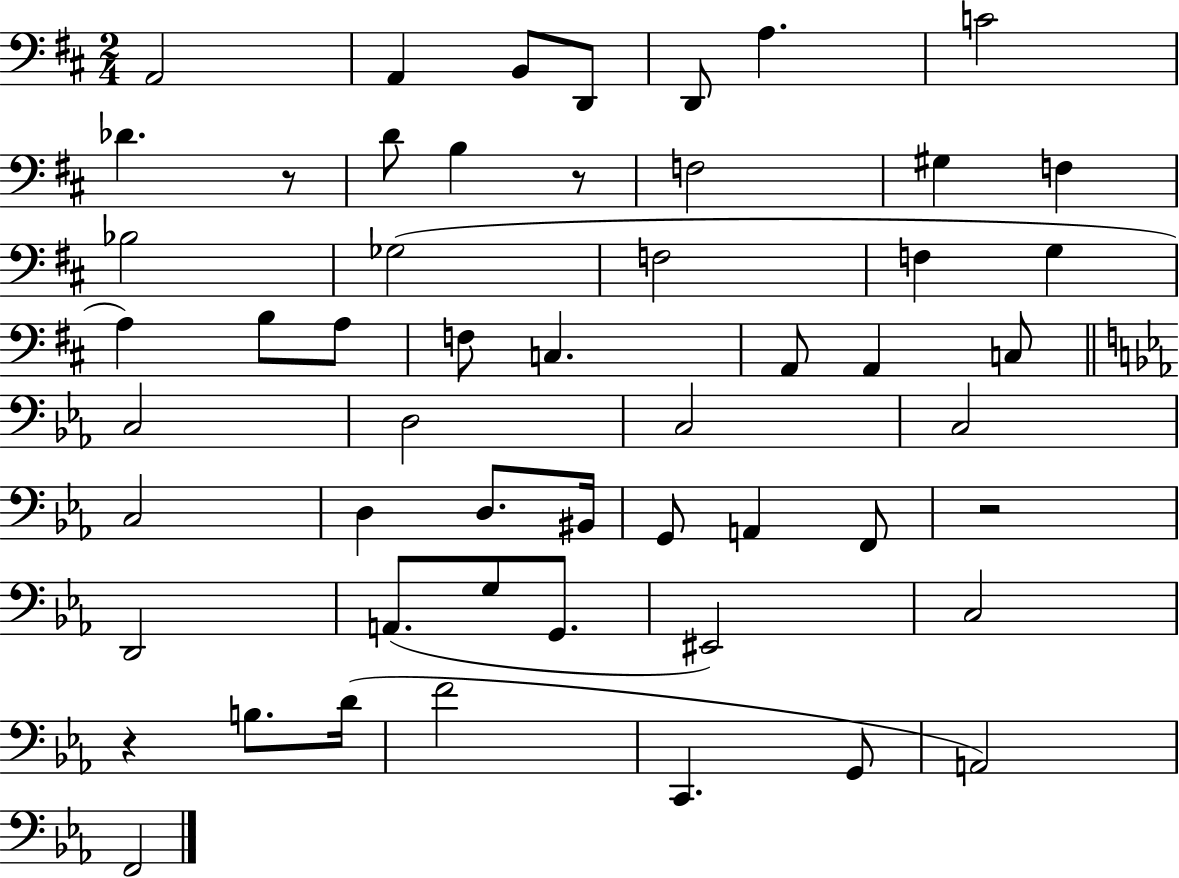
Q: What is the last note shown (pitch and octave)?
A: F2